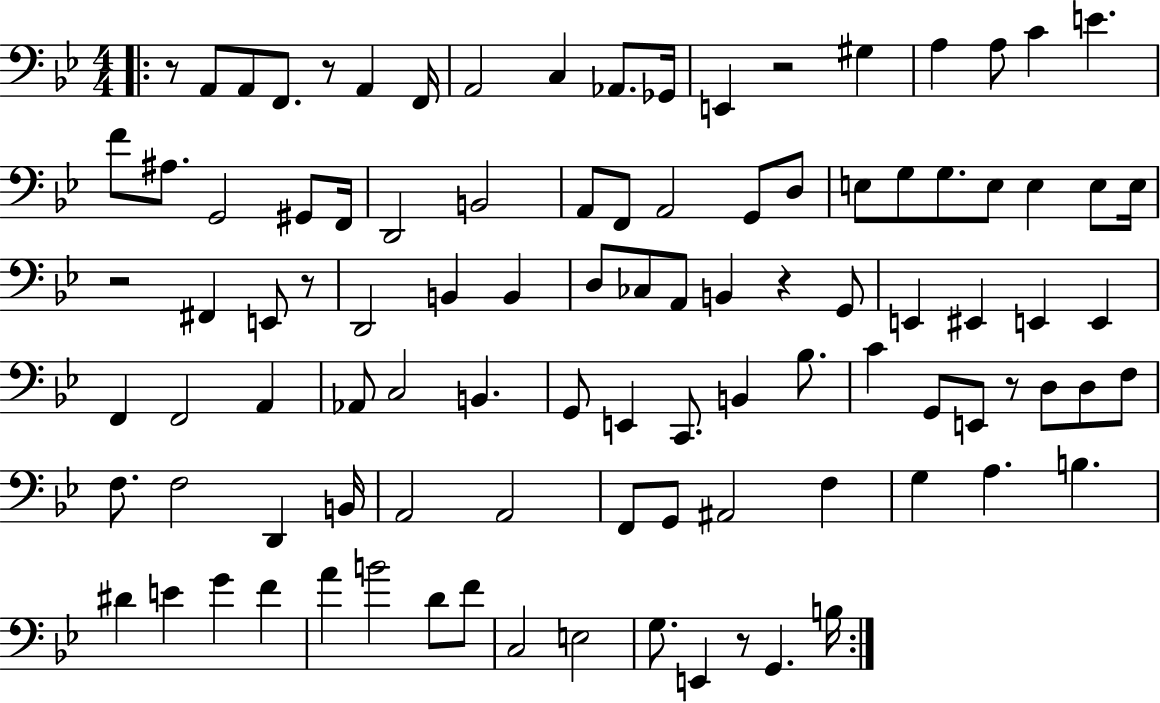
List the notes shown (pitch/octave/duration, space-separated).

R/e A2/e A2/e F2/e. R/e A2/q F2/s A2/h C3/q Ab2/e. Gb2/s E2/q R/h G#3/q A3/q A3/e C4/q E4/q. F4/e A#3/e. G2/h G#2/e F2/s D2/h B2/h A2/e F2/e A2/h G2/e D3/e E3/e G3/e G3/e. E3/e E3/q E3/e E3/s R/h F#2/q E2/e R/e D2/h B2/q B2/q D3/e Cb3/e A2/e B2/q R/q G2/e E2/q E#2/q E2/q E2/q F2/q F2/h A2/q Ab2/e C3/h B2/q. G2/e E2/q C2/e. B2/q Bb3/e. C4/q G2/e E2/e R/e D3/e D3/e F3/e F3/e. F3/h D2/q B2/s A2/h A2/h F2/e G2/e A#2/h F3/q G3/q A3/q. B3/q. D#4/q E4/q G4/q F4/q A4/q B4/h D4/e F4/e C3/h E3/h G3/e. E2/q R/e G2/q. B3/s